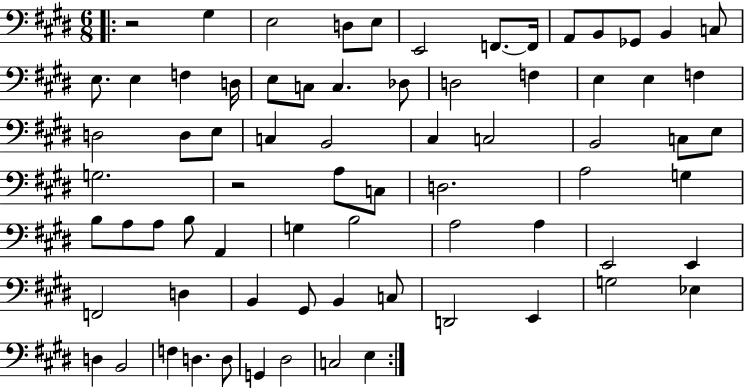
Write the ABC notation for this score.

X:1
T:
M:6/8
L:1/8
K:E clef=bass
|: z4 G,2 | E,4 =D, E, | E,,4 =F,,3/2- =F,,/2 | A,, B,, _G,, B,,2 =C, |
E,3/2 E,2 =F,2 =D,/2 | E, =C, =C,3 _D, | =D,4 =F,2 | E,2 E,2 =F,2 |
=D,4 =D, E, | =C,2 B,,4 | C,2 =C,4 | B,,4 =C, E, |
=G,6 | z4 A, =C, | =D,6 | A,4 =G,2 |
B, A, A, B, A,,2 | =G,2 B,4 | A,4 A,2 | E,,4 E,,2 |
=F,,4 =D,2 | B,,2 G,, B,,2 =C, | =D,,4 E,,2 | =G,4 _E,2 |
=D,2 B,,4 | =F,2 =D,3 =D, | =G,,2 D,4 | =C,4 E,2 :|